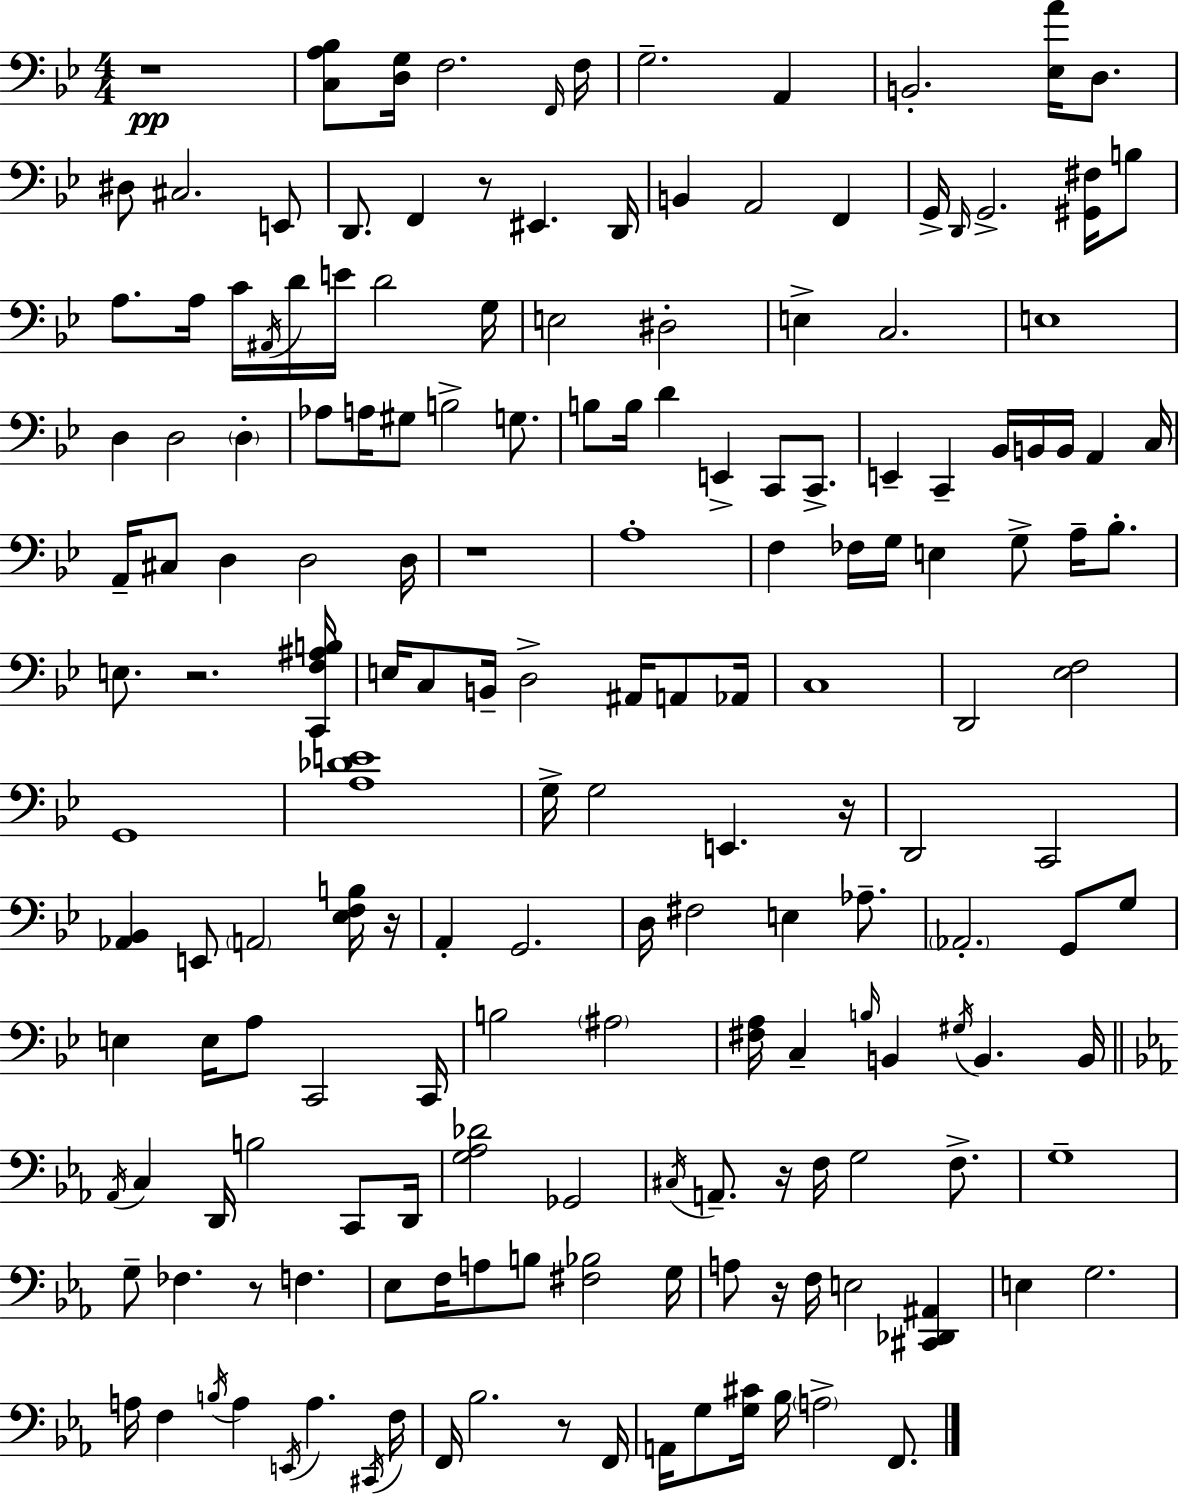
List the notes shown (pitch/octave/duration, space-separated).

R/w [C3,A3,Bb3]/e [D3,G3]/s F3/h. {F2/s} F3/s G3/h. A2/q B2/h. [Eb3,A4]/s D3/e. D#3/e C#3/h. E2/e D2/e. F2/q R/e E#2/q. D2/s B2/q A2/h F2/q G2/s {D2/s} G2/h. [G#2,F#3]/s B3/e A3/e. A3/s C4/s {A#2/s} D4/s E4/s D4/h G3/s E3/h D#3/h E3/q C3/h. E3/w D3/q D3/h D3/q Ab3/e A3/s G#3/e B3/h G3/e. B3/e B3/s D4/q E2/q C2/e C2/e. E2/q C2/q Bb2/s B2/s B2/s A2/q C3/s A2/s C#3/e D3/q D3/h D3/s R/w A3/w F3/q Fb3/s G3/s E3/q G3/e A3/s Bb3/e. E3/e. R/h. [C2,F3,A#3,B3]/s E3/s C3/e B2/s D3/h A#2/s A2/e Ab2/s C3/w D2/h [Eb3,F3]/h G2/w [A3,Db4,E4]/w G3/s G3/h E2/q. R/s D2/h C2/h [Ab2,Bb2]/q E2/e A2/h [Eb3,F3,B3]/s R/s A2/q G2/h. D3/s F#3/h E3/q Ab3/e. Ab2/h. G2/e G3/e E3/q E3/s A3/e C2/h C2/s B3/h A#3/h [F#3,A3]/s C3/q {B3/s} B2/q {G#3/s} B2/q. B2/s {Ab2/s} C3/q D2/s B3/h C2/e D2/s [G3,Ab3,Db4]/h Gb2/h {C#3/s} A2/e. R/s F3/s G3/h F3/e. G3/w G3/e Fb3/q. R/e F3/q. Eb3/e F3/s A3/e B3/e [F#3,Bb3]/h G3/s A3/e R/s F3/s E3/h [C#2,Db2,A#2]/q E3/q G3/h. A3/s F3/q {B3/s} A3/q {E2/s} A3/q. {C#2/s} F3/s F2/s Bb3/h. R/e F2/s A2/s G3/e [G3,C#4]/s Bb3/s A3/h F2/e.